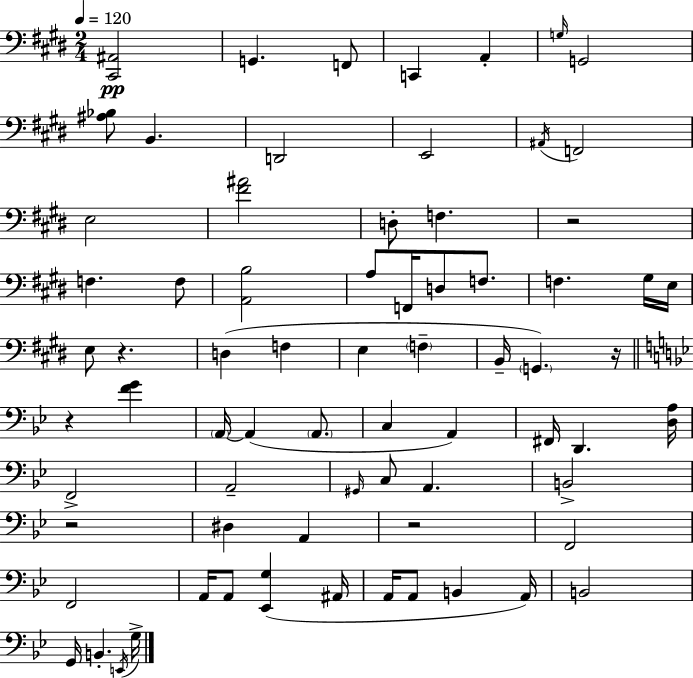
X:1
T:
M:2/4
L:1/8
Q:1/4=120
K:E clef=bass
!pp![C,,^A,,]4 | =G,,3 =F,, | =C,,2 .A,,2 | {=G,/2} =G,,4 |
[^A,_B,] =B,,3 | =D,,4 | E,,4 | {/^A,,/2} =F,,4 |
E,4 | [F^A]4 | .=D, =F,3 | z4 |
=F,3 =F, | [A,,B,]4 | A, =F,,/2 =D, =F,3/2 | =F,3 G,/2 E,/2 |
E, z3 | (=D,2 =F,2 | E,2 !tenuto!=F,2 | !tenuto!B,,/2 =G,,3) z/2 ||
K:Bb clef=bass
z2 [FG]2 | A,,/2- (A,,2 A,,3/2 | C,2 A,,2) | ^F,,/2 D,,3 [D,A,]/2 |
!accent!F,,4 | !tenuto!A,,4 | {^G,,/2} C, A,,3 | !accent!=B,,4 |
z4 | ^D,2 A,,2 | z4 | F,,4 |
F,,4 | A,,/2 A,, ([E,,G,]2 ^A,,/2 | A,,/2 A,, =B,,2 A,,/2) | =B,,4 |
G,,/2 .=B,,3 {/=E,,/2} !accent!G,/2 |]